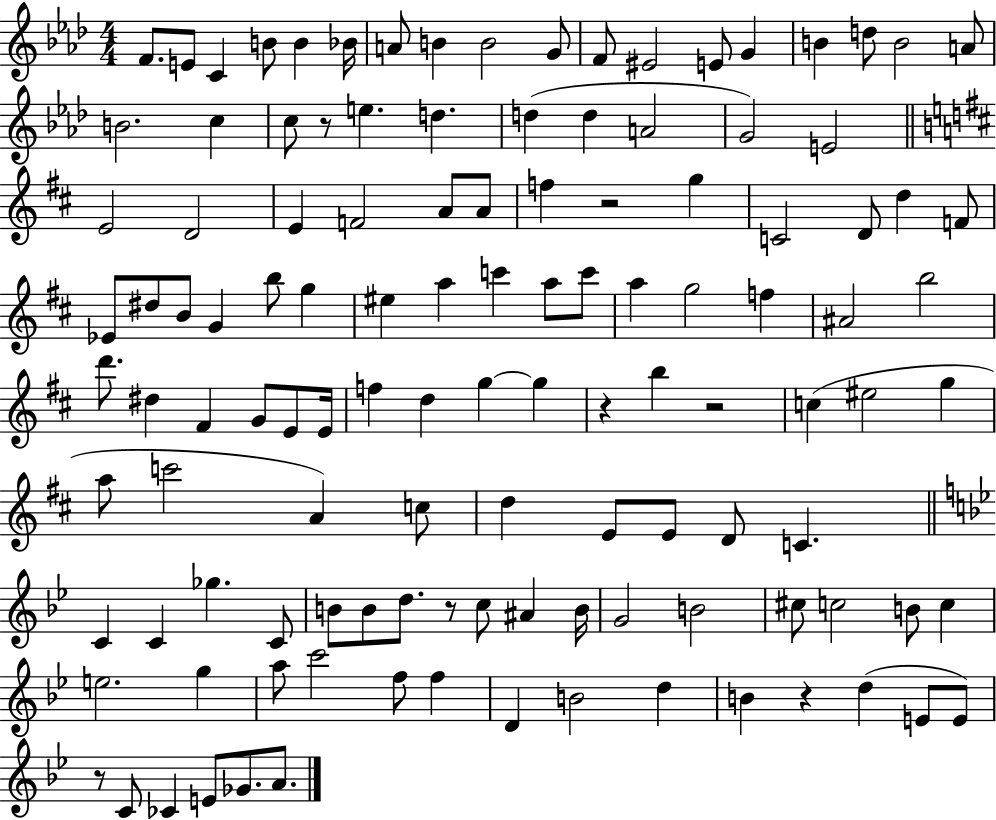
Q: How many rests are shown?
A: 7